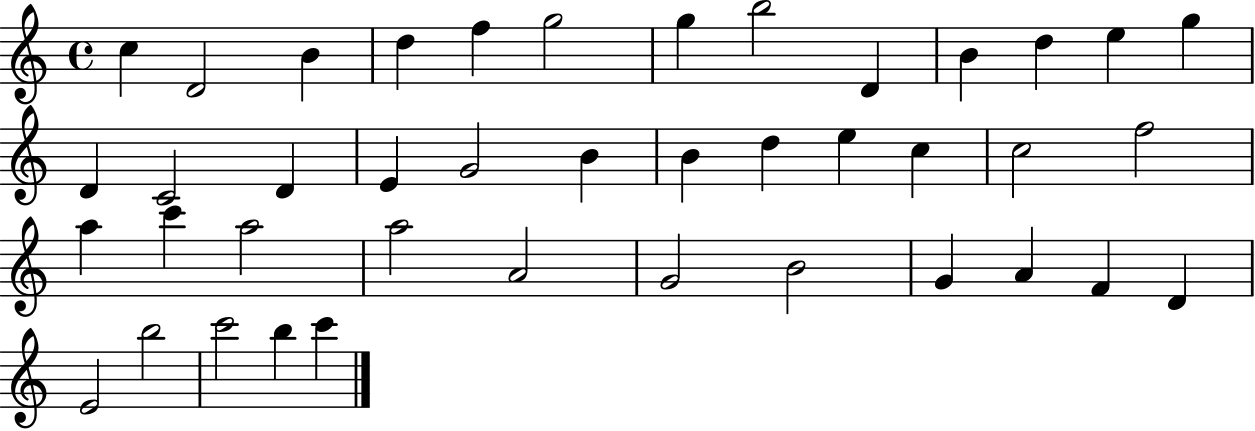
X:1
T:
M:C
L:1/8
K:C
c2 D4 B2 | d2 f2 g4 | g2 b4 D2 | B2 d2 e2 g2 |
D2 C4 D2 | E2 G4 B2 | B2 d2 e2 c2 | c4 f4 |
a2 c'2 a4 | a4 A4 | G4 B4 | G2 A2 F2 D2 |
E4 b4 | c'4 b2 c'2 |]